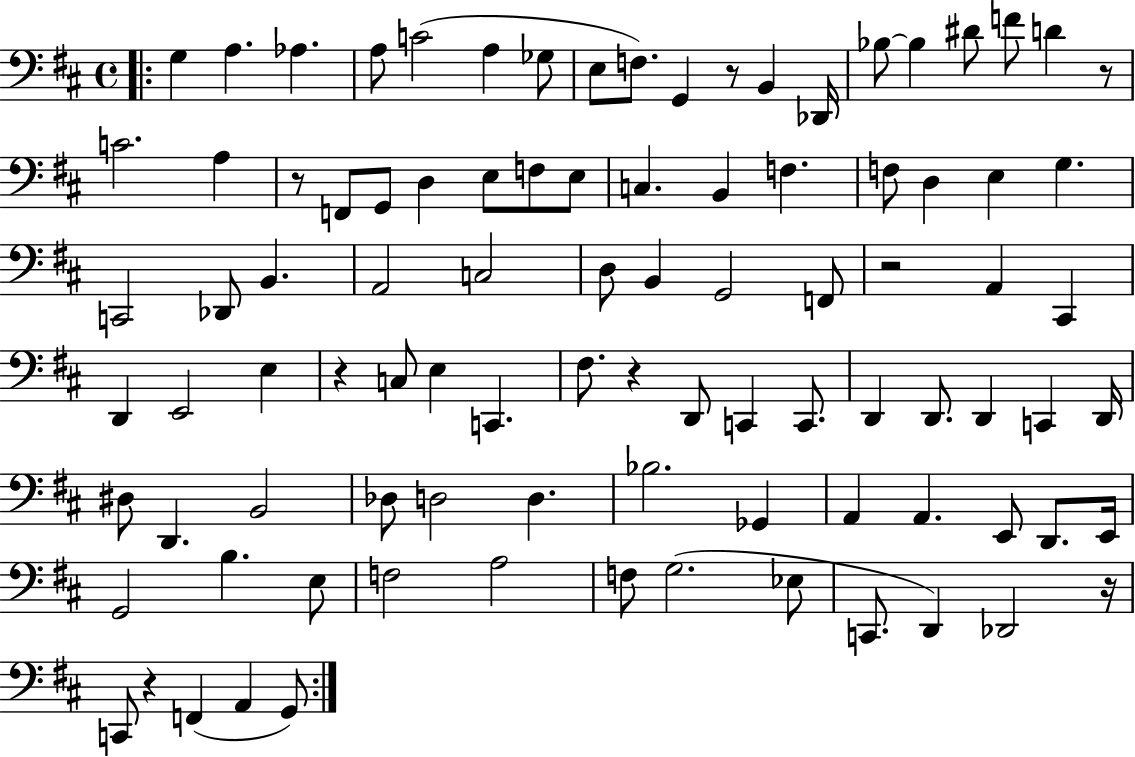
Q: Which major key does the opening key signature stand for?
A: D major